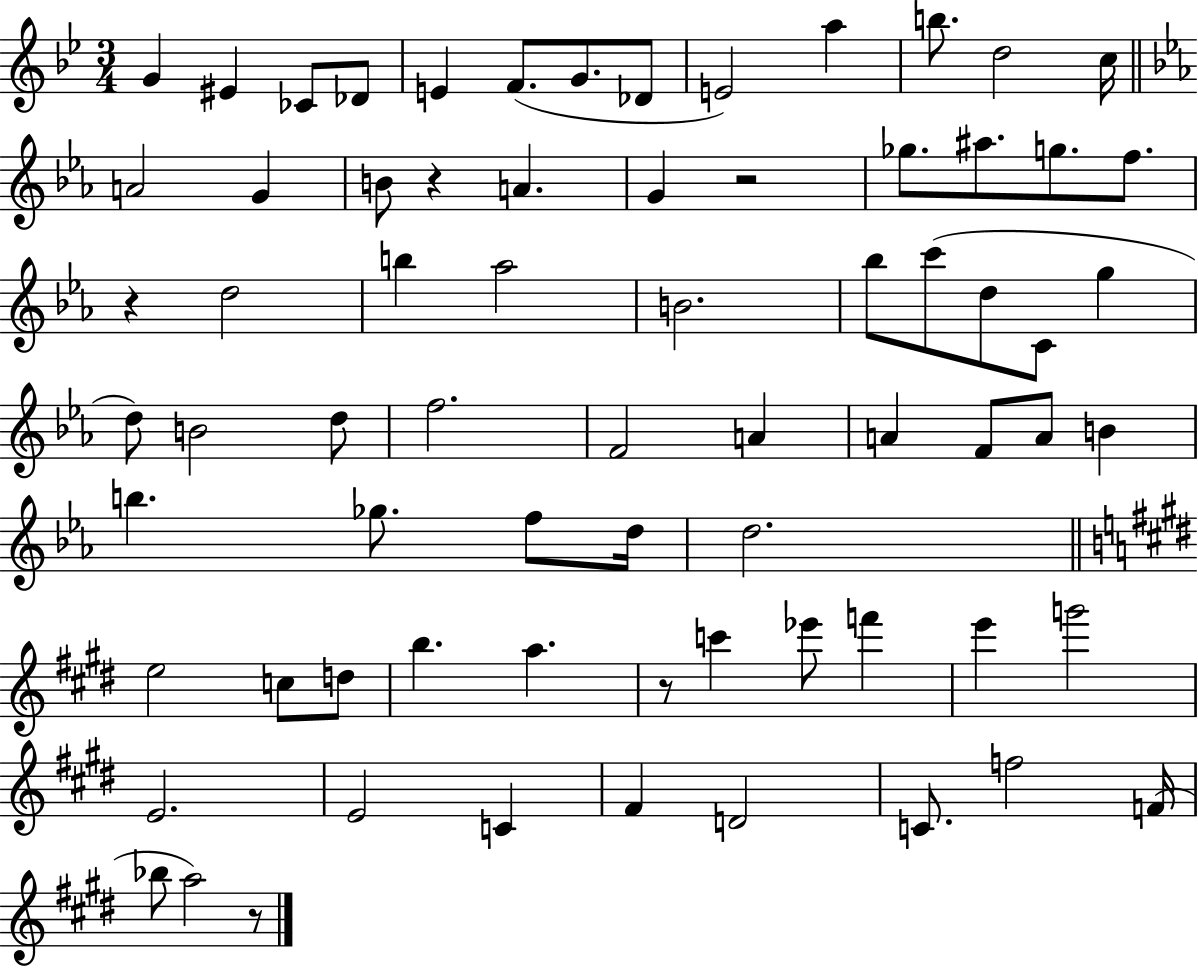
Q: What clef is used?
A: treble